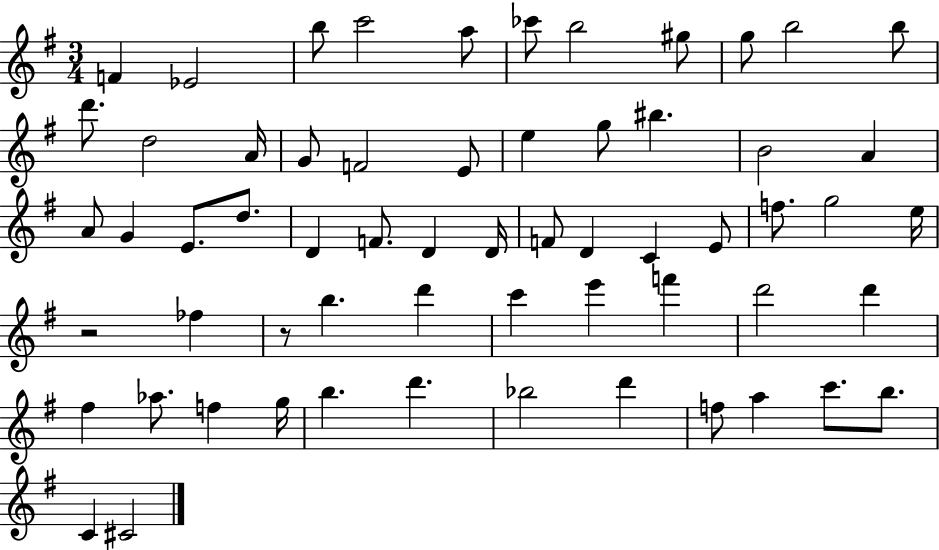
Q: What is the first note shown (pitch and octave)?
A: F4